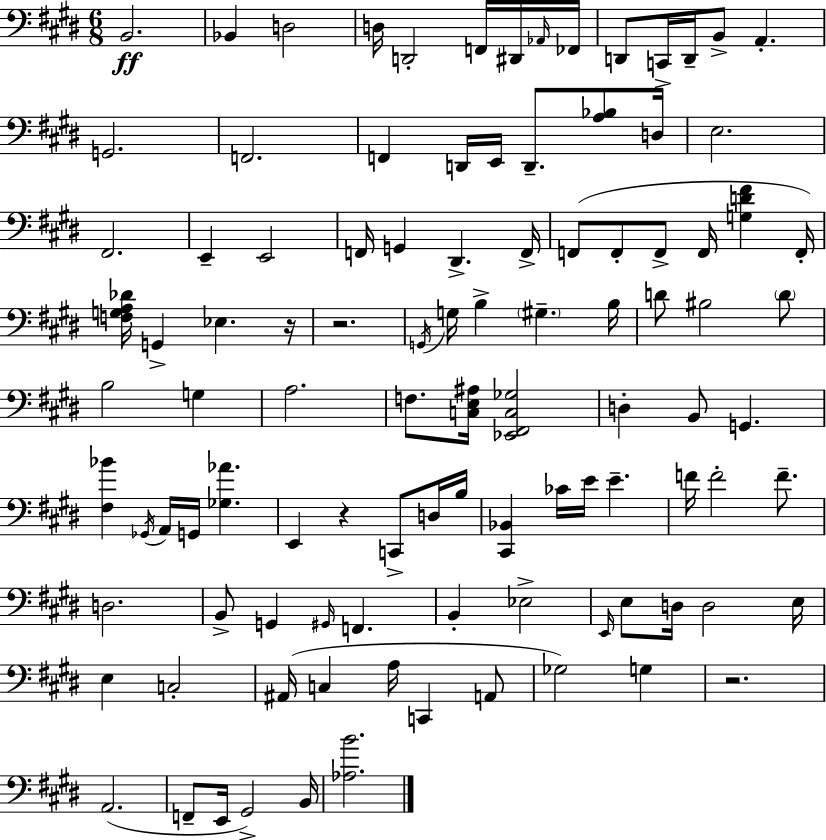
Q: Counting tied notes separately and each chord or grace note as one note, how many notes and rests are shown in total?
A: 103